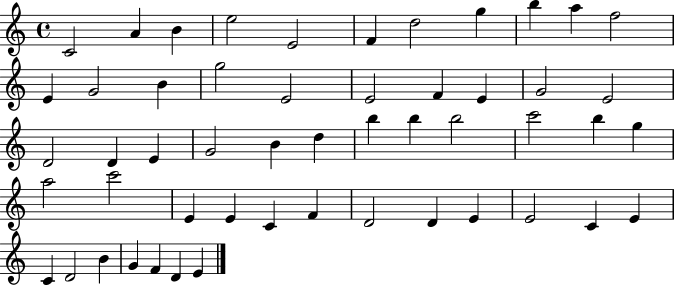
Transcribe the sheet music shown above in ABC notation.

X:1
T:
M:C
L:1/8
K:C
C4 A2 B2 | e4 E4 | F2 d4 g2 | b2 a2 f4 |
E2 G4 B2 | g4 E4 | E4 F2 E2 | G4 E4 |
D4 D2 E2 | G4 B2 d2 | b2 b2 b4 | c'4 b2 g2 |
a4 c'4 | E2 E2 C2 F2 | D4 D2 E2 | E4 C2 E2 |
C2 D4 B2 | G2 F2 D2 E2 |]